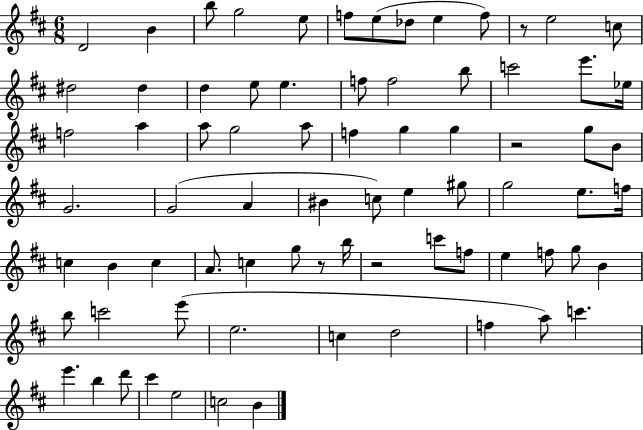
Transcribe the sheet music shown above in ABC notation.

X:1
T:
M:6/8
L:1/8
K:D
D4 B2 | b g4 e | =f (e _d e2 =f) | z e4 =c |
^d4 ^d2 | d2 e e3 | =f =f4 b | =c'4 e'3/2 _e/2 |
=f4 a2 | a g4 a | =f2 g2 g2 | z4 g B |
G6 | (G4 A2 | ^B2 =c) e2 ^g | g4 e3/2 =f/2 |
=c2 B2 =c2 | A3/2 =c2 g z b/2 | z4 =c' =f | e2 =f g B2 |
b =c'4 (e' | e6 | =c2 d4 | =f2 a) =c'3 |
e'3 b2 d' | c'2 e4 | =c4 B2 |]